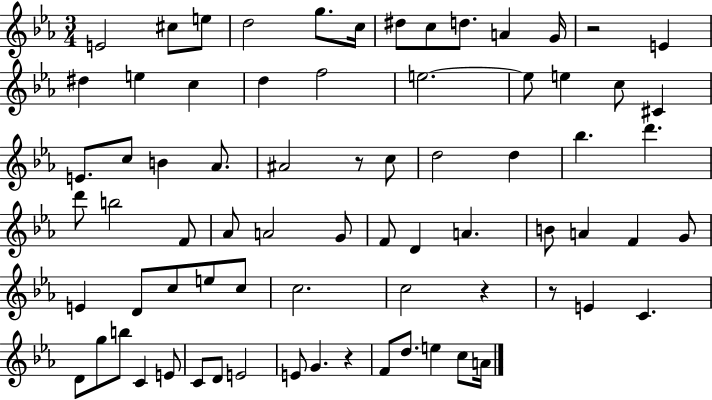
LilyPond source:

{
  \clef treble
  \numericTimeSignature
  \time 3/4
  \key ees \major
  e'2 cis''8 e''8 | d''2 g''8. c''16 | dis''8 c''8 d''8. a'4 g'16 | r2 e'4 | \break dis''4 e''4 c''4 | d''4 f''2 | e''2.~ | e''8 e''4 c''8 cis'4 | \break e'8. c''8 b'4 aes'8. | ais'2 r8 c''8 | d''2 d''4 | bes''4. d'''4. | \break d'''8 b''2 f'8 | aes'8 a'2 g'8 | f'8 d'4 a'4. | b'8 a'4 f'4 g'8 | \break e'4 d'8 c''8 e''8 c''8 | c''2. | c''2 r4 | r8 e'4 c'4. | \break d'8 g''8 b''8 c'4 e'8 | c'8 d'8 e'2 | e'8 g'4. r4 | f'8 d''8. e''4 c''8 a'16 | \break \bar "|."
}